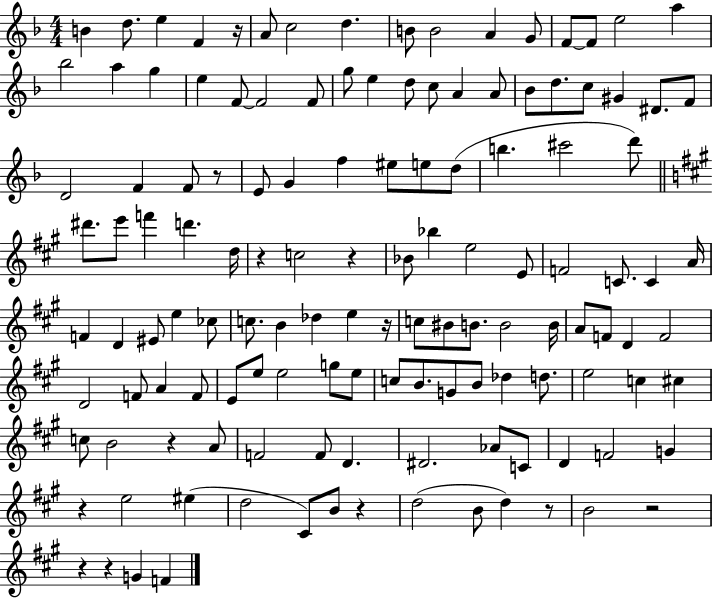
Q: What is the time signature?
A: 4/4